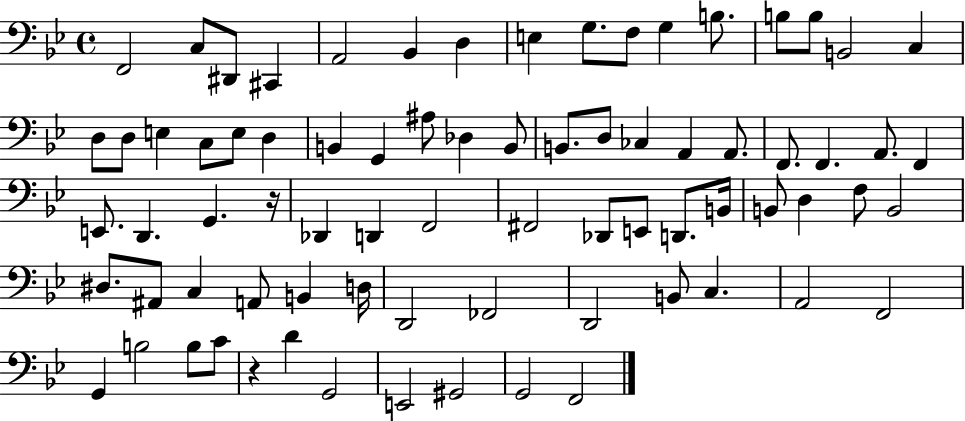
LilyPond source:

{
  \clef bass
  \time 4/4
  \defaultTimeSignature
  \key bes \major
  f,2 c8 dis,8 cis,4 | a,2 bes,4 d4 | e4 g8. f8 g4 b8. | b8 b8 b,2 c4 | \break d8 d8 e4 c8 e8 d4 | b,4 g,4 ais8 des4 b,8 | b,8. d8 ces4 a,4 a,8. | f,8. f,4. a,8. f,4 | \break e,8. d,4. g,4. r16 | des,4 d,4 f,2 | fis,2 des,8 e,8 d,8. b,16 | b,8 d4 f8 b,2 | \break dis8. ais,8 c4 a,8 b,4 d16 | d,2 fes,2 | d,2 b,8 c4. | a,2 f,2 | \break g,4 b2 b8 c'8 | r4 d'4 g,2 | e,2 gis,2 | g,2 f,2 | \break \bar "|."
}